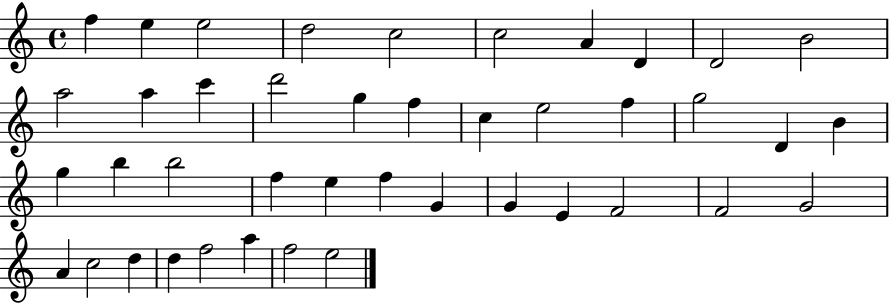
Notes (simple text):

F5/q E5/q E5/h D5/h C5/h C5/h A4/q D4/q D4/h B4/h A5/h A5/q C6/q D6/h G5/q F5/q C5/q E5/h F5/q G5/h D4/q B4/q G5/q B5/q B5/h F5/q E5/q F5/q G4/q G4/q E4/q F4/h F4/h G4/h A4/q C5/h D5/q D5/q F5/h A5/q F5/h E5/h